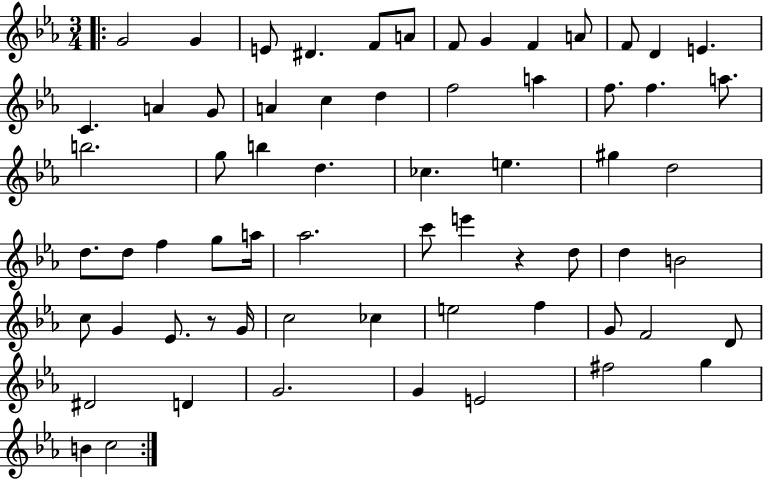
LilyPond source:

{
  \clef treble
  \numericTimeSignature
  \time 3/4
  \key ees \major
  \repeat volta 2 { \bar ".|:" g'2 g'4 | e'8 dis'4. f'8 a'8 | f'8 g'4 f'4 a'8 | f'8 d'4 e'4. | \break c'4. a'4 g'8 | a'4 c''4 d''4 | f''2 a''4 | f''8. f''4. a''8. | \break b''2. | g''8 b''4 d''4. | ces''4. e''4. | gis''4 d''2 | \break d''8. d''8 f''4 g''8 a''16 | aes''2. | c'''8 e'''4 r4 d''8 | d''4 b'2 | \break c''8 g'4 ees'8. r8 g'16 | c''2 ces''4 | e''2 f''4 | g'8 f'2 d'8 | \break dis'2 d'4 | g'2. | g'4 e'2 | fis''2 g''4 | \break b'4 c''2 | }
}